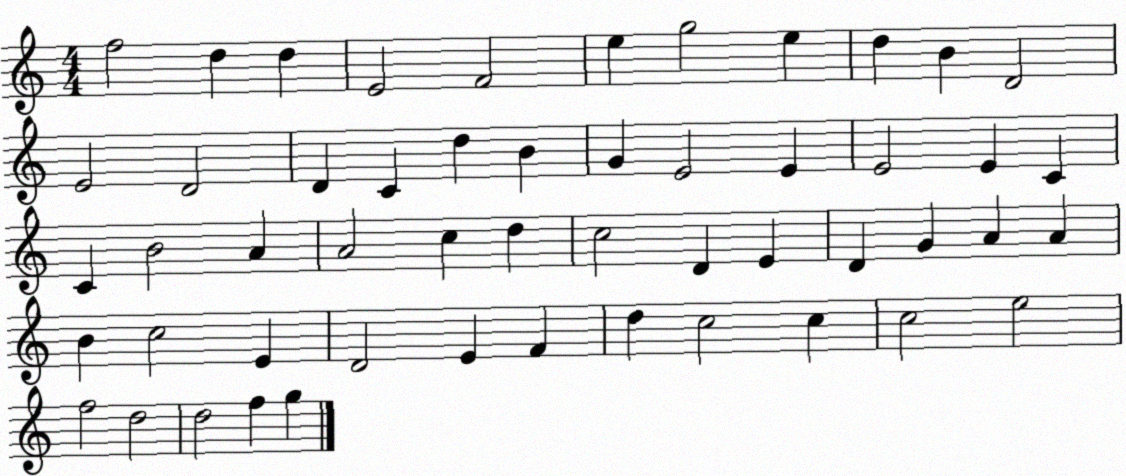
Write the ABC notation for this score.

X:1
T:
M:4/4
L:1/8
K:C
f4 d2 d2 | E4 F4 | e2 g4 e2 | d2 B2 D4 |
E4 D4 | D2 C2 d2 B2 | G2 E4 E2 | E4 E2 C2 |
C2 B4 A2 | A4 c2 d2 | c4 D2 E2 | D2 G2 A2 A2 |
B2 c4 E2 | D4 E2 F2 | d2 c4 c2 | c4 e4 |
f4 d4 | d4 f2 g2 |]